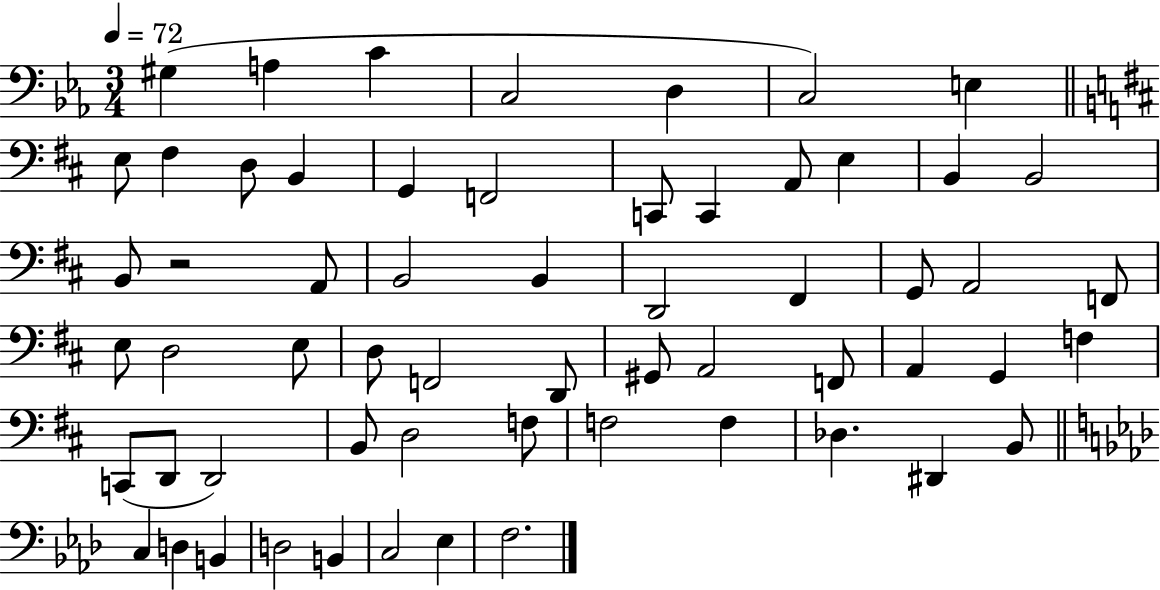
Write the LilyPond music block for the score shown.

{
  \clef bass
  \numericTimeSignature
  \time 3/4
  \key ees \major
  \tempo 4 = 72
  gis4( a4 c'4 | c2 d4 | c2) e4 | \bar "||" \break \key d \major e8 fis4 d8 b,4 | g,4 f,2 | c,8 c,4 a,8 e4 | b,4 b,2 | \break b,8 r2 a,8 | b,2 b,4 | d,2 fis,4 | g,8 a,2 f,8 | \break e8 d2 e8 | d8 f,2 d,8 | gis,8 a,2 f,8 | a,4 g,4 f4 | \break c,8( d,8 d,2) | b,8 d2 f8 | f2 f4 | des4. dis,4 b,8 | \break \bar "||" \break \key aes \major c4 d4 b,4 | d2 b,4 | c2 ees4 | f2. | \break \bar "|."
}